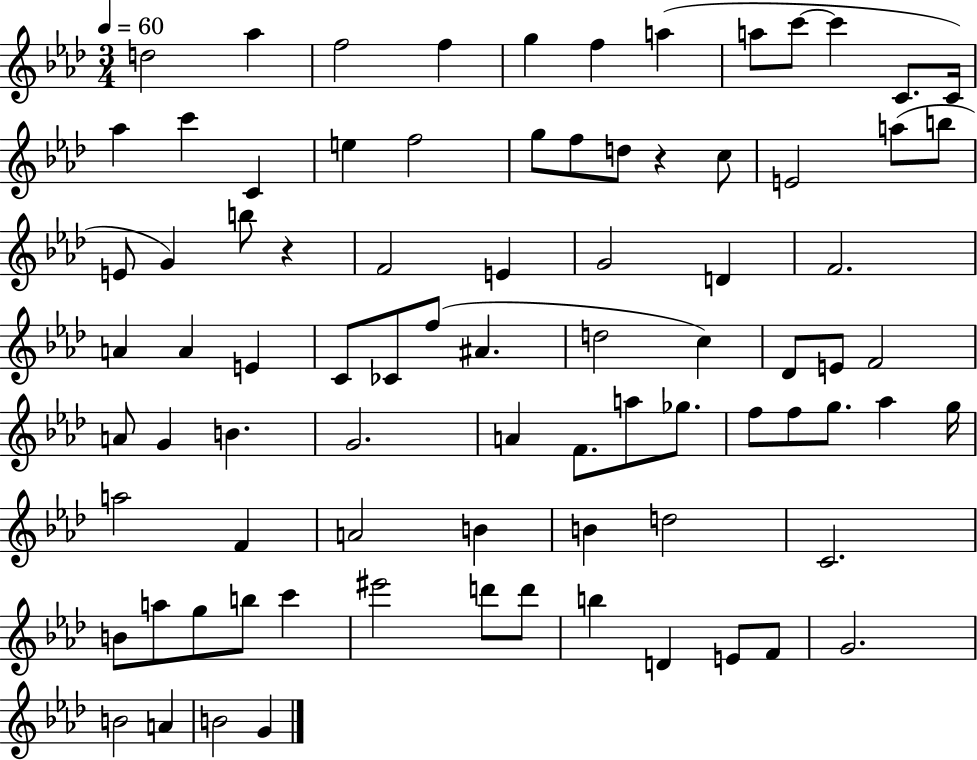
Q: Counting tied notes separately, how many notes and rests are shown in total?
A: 83